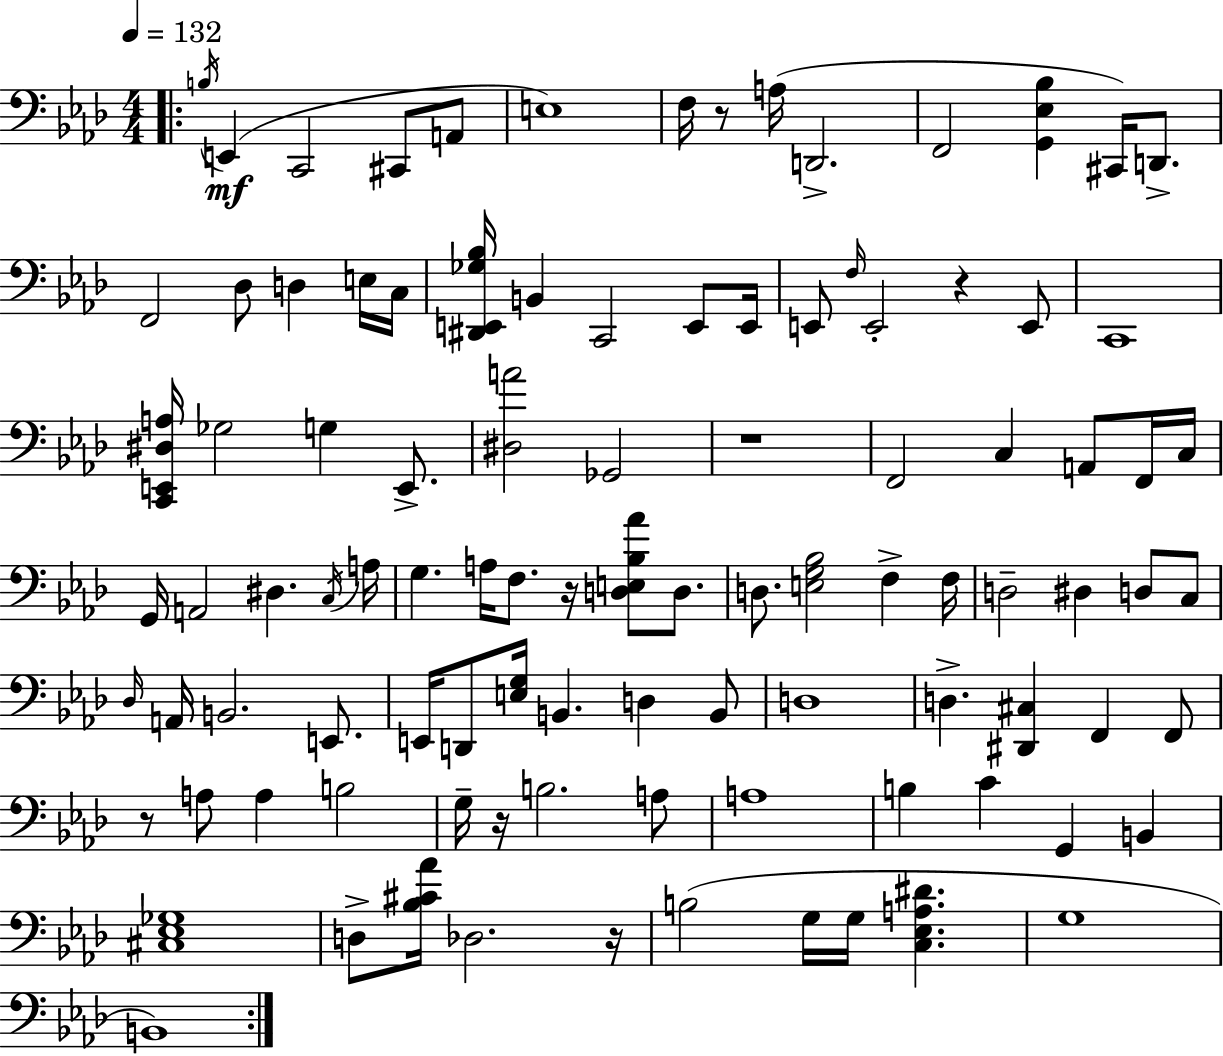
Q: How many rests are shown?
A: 7